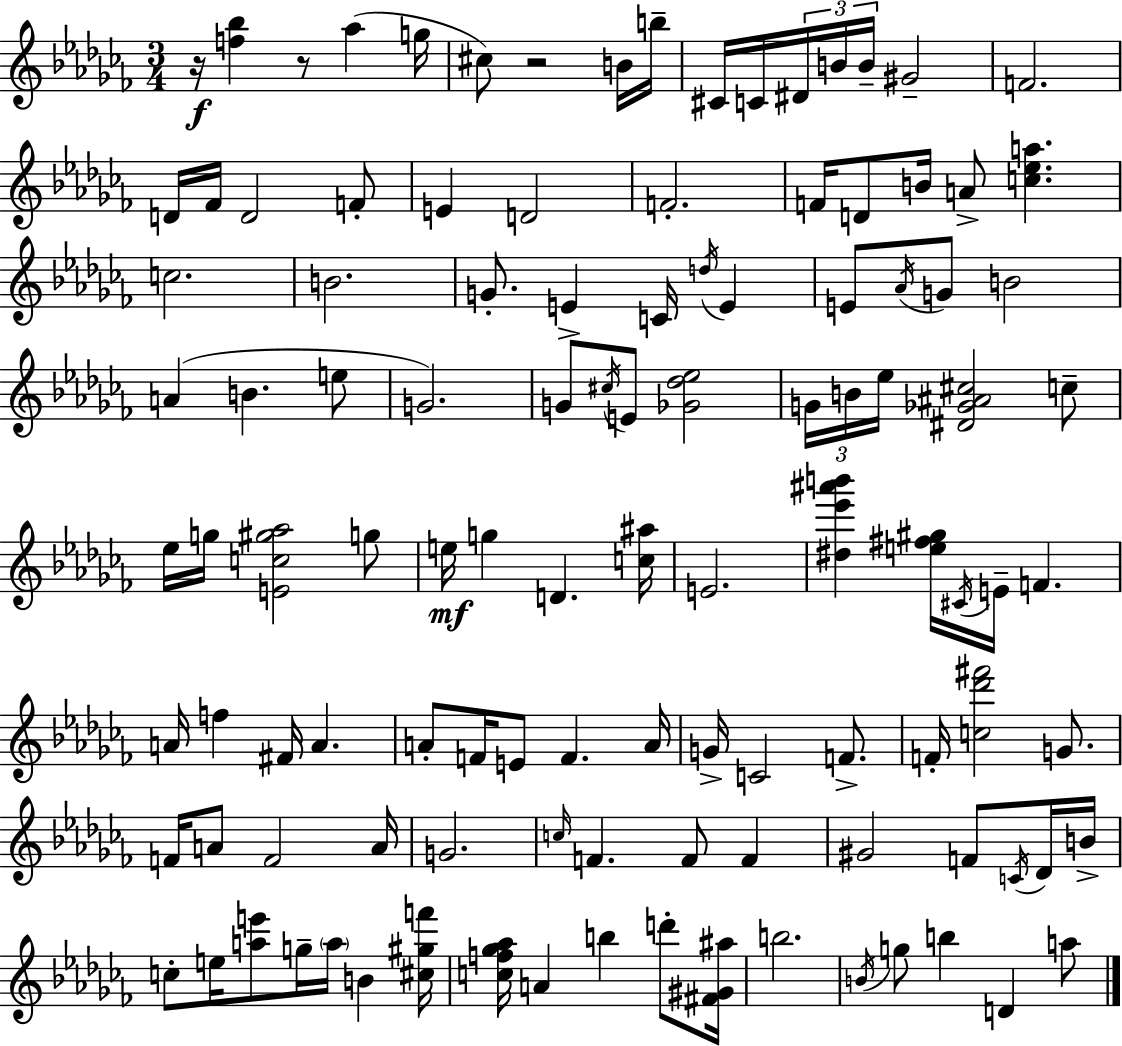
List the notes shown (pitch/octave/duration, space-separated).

R/s [F5,Bb5]/q R/e Ab5/q G5/s C#5/e R/h B4/s B5/s C#4/s C4/s 3(D#4/s B4/s B4/s) G#4/h F4/h. D4/s Fb4/s D4/h F4/e E4/q D4/h F4/h. F4/s D4/e B4/s A4/e [C5,Eb5,A5]/q. C5/h. B4/h. G4/e. E4/q C4/s {D5/s} E4/q E4/e {Ab4/s} G4/e B4/h A4/q B4/q. E5/e G4/h. G4/e {C#5/s} E4/e [Gb4,Db5,Eb5]/h 3(G4/s B4/s Eb5/s) [D#4,Gb4,A#4,C#5]/h C5/e Eb5/s G5/s [E4,C5,G#5,Ab5]/h G5/e E5/s G5/q D4/q. [C5,A#5]/s E4/h. [D#5,Eb6,A#6,B6]/q [E5,F#5,G#5]/s {C#4/s} E4/s F4/q. A4/s F5/q F#4/s A4/q. A4/e F4/s E4/e F4/q. A4/s G4/s C4/h F4/e. F4/s [C5,Db6,F#6]/h G4/e. F4/s A4/e F4/h A4/s G4/h. {C5/s} F4/q. F4/e F4/q G#4/h F4/e {C4/s} Db4/s B4/s C5/e E5/s [A5,E6]/e G5/s A5/s B4/q [C#5,G#5,F6]/s [C5,F5,Gb5,Ab5]/s A4/q B5/q D6/e [F#4,G#4,A#5]/s B5/h. {B4/s} G5/e B5/q D4/q A5/e